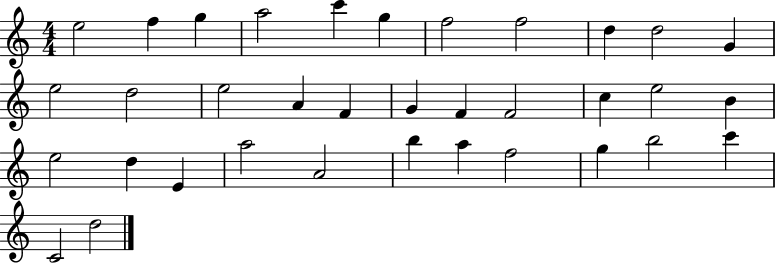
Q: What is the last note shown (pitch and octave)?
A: D5